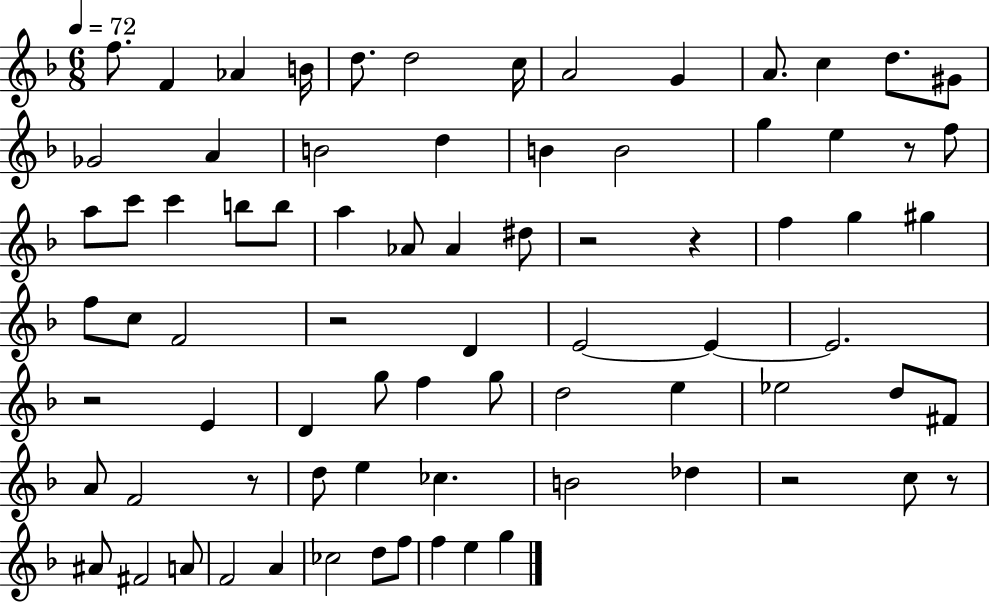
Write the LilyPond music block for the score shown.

{
  \clef treble
  \numericTimeSignature
  \time 6/8
  \key f \major
  \tempo 4 = 72
  f''8. f'4 aes'4 b'16 | d''8. d''2 c''16 | a'2 g'4 | a'8. c''4 d''8. gis'8 | \break ges'2 a'4 | b'2 d''4 | b'4 b'2 | g''4 e''4 r8 f''8 | \break a''8 c'''8 c'''4 b''8 b''8 | a''4 aes'8 aes'4 dis''8 | r2 r4 | f''4 g''4 gis''4 | \break f''8 c''8 f'2 | r2 d'4 | e'2~ e'4~ | e'2. | \break r2 e'4 | d'4 g''8 f''4 g''8 | d''2 e''4 | ees''2 d''8 fis'8 | \break a'8 f'2 r8 | d''8 e''4 ces''4. | b'2 des''4 | r2 c''8 r8 | \break ais'8 fis'2 a'8 | f'2 a'4 | ces''2 d''8 f''8 | f''4 e''4 g''4 | \break \bar "|."
}